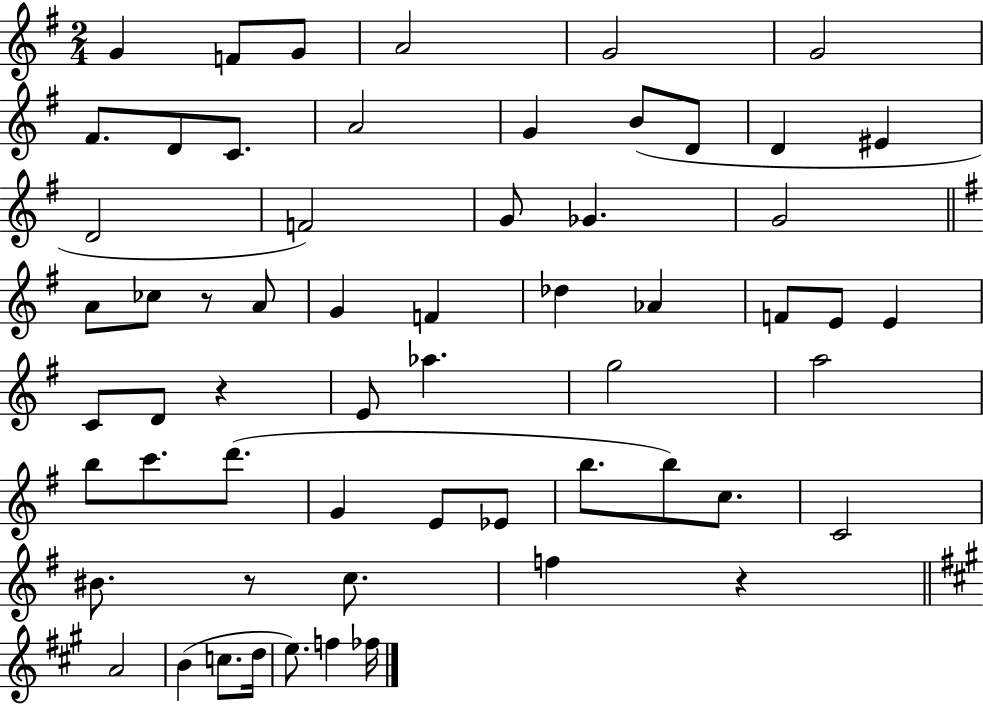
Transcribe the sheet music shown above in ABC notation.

X:1
T:
M:2/4
L:1/8
K:G
G2 =F G | A4 | G4 | G4 |
F3/2 D C3/2 | A4 | G2 (B D | D2 ^E2 |
D4 | =F4) | G _G3 | G4 ||
K:G
A _c z A | G2 =F2 | _d2 _A2 | =F E E2 |
C D z2 | E _a3 | g4 | a4 |
b c'3/2 (d'3/2 | G2 E _E | b3/2 b) c3/2 | C4 |
^B3/2 z c3/2 | =f2 z2 ||
K:A
A4 | (B2 =c3/2 d/2 | e3/2) =f2 _f/2 |]